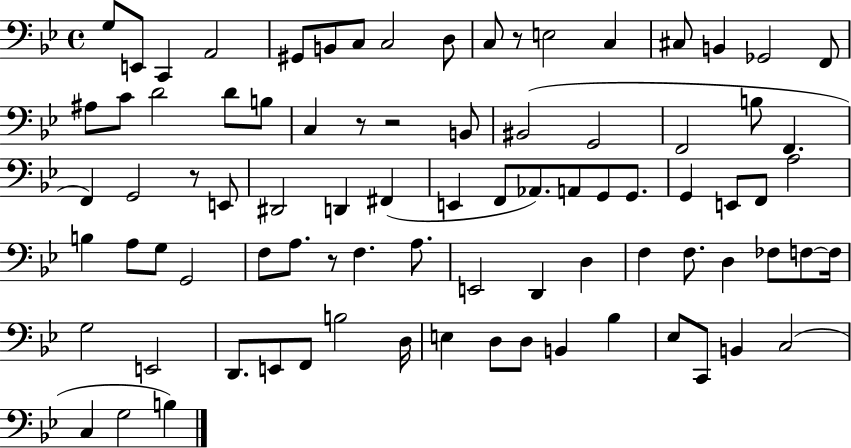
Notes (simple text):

G3/e E2/e C2/q A2/h G#2/e B2/e C3/e C3/h D3/e C3/e R/e E3/h C3/q C#3/e B2/q Gb2/h F2/e A#3/e C4/e D4/h D4/e B3/e C3/q R/e R/h B2/e B#2/h G2/h F2/h B3/e F2/q. F2/q G2/h R/e E2/e D#2/h D2/q F#2/q E2/q F2/e Ab2/e. A2/e G2/e G2/e. G2/q E2/e F2/e A3/h B3/q A3/e G3/e G2/h F3/e A3/e. R/e F3/q. A3/e. E2/h D2/q D3/q F3/q F3/e. D3/q Fb3/e F3/e F3/s G3/h E2/h D2/e. E2/e F2/e B3/h D3/s E3/q D3/e D3/e B2/q Bb3/q Eb3/e C2/e B2/q C3/h C3/q G3/h B3/q